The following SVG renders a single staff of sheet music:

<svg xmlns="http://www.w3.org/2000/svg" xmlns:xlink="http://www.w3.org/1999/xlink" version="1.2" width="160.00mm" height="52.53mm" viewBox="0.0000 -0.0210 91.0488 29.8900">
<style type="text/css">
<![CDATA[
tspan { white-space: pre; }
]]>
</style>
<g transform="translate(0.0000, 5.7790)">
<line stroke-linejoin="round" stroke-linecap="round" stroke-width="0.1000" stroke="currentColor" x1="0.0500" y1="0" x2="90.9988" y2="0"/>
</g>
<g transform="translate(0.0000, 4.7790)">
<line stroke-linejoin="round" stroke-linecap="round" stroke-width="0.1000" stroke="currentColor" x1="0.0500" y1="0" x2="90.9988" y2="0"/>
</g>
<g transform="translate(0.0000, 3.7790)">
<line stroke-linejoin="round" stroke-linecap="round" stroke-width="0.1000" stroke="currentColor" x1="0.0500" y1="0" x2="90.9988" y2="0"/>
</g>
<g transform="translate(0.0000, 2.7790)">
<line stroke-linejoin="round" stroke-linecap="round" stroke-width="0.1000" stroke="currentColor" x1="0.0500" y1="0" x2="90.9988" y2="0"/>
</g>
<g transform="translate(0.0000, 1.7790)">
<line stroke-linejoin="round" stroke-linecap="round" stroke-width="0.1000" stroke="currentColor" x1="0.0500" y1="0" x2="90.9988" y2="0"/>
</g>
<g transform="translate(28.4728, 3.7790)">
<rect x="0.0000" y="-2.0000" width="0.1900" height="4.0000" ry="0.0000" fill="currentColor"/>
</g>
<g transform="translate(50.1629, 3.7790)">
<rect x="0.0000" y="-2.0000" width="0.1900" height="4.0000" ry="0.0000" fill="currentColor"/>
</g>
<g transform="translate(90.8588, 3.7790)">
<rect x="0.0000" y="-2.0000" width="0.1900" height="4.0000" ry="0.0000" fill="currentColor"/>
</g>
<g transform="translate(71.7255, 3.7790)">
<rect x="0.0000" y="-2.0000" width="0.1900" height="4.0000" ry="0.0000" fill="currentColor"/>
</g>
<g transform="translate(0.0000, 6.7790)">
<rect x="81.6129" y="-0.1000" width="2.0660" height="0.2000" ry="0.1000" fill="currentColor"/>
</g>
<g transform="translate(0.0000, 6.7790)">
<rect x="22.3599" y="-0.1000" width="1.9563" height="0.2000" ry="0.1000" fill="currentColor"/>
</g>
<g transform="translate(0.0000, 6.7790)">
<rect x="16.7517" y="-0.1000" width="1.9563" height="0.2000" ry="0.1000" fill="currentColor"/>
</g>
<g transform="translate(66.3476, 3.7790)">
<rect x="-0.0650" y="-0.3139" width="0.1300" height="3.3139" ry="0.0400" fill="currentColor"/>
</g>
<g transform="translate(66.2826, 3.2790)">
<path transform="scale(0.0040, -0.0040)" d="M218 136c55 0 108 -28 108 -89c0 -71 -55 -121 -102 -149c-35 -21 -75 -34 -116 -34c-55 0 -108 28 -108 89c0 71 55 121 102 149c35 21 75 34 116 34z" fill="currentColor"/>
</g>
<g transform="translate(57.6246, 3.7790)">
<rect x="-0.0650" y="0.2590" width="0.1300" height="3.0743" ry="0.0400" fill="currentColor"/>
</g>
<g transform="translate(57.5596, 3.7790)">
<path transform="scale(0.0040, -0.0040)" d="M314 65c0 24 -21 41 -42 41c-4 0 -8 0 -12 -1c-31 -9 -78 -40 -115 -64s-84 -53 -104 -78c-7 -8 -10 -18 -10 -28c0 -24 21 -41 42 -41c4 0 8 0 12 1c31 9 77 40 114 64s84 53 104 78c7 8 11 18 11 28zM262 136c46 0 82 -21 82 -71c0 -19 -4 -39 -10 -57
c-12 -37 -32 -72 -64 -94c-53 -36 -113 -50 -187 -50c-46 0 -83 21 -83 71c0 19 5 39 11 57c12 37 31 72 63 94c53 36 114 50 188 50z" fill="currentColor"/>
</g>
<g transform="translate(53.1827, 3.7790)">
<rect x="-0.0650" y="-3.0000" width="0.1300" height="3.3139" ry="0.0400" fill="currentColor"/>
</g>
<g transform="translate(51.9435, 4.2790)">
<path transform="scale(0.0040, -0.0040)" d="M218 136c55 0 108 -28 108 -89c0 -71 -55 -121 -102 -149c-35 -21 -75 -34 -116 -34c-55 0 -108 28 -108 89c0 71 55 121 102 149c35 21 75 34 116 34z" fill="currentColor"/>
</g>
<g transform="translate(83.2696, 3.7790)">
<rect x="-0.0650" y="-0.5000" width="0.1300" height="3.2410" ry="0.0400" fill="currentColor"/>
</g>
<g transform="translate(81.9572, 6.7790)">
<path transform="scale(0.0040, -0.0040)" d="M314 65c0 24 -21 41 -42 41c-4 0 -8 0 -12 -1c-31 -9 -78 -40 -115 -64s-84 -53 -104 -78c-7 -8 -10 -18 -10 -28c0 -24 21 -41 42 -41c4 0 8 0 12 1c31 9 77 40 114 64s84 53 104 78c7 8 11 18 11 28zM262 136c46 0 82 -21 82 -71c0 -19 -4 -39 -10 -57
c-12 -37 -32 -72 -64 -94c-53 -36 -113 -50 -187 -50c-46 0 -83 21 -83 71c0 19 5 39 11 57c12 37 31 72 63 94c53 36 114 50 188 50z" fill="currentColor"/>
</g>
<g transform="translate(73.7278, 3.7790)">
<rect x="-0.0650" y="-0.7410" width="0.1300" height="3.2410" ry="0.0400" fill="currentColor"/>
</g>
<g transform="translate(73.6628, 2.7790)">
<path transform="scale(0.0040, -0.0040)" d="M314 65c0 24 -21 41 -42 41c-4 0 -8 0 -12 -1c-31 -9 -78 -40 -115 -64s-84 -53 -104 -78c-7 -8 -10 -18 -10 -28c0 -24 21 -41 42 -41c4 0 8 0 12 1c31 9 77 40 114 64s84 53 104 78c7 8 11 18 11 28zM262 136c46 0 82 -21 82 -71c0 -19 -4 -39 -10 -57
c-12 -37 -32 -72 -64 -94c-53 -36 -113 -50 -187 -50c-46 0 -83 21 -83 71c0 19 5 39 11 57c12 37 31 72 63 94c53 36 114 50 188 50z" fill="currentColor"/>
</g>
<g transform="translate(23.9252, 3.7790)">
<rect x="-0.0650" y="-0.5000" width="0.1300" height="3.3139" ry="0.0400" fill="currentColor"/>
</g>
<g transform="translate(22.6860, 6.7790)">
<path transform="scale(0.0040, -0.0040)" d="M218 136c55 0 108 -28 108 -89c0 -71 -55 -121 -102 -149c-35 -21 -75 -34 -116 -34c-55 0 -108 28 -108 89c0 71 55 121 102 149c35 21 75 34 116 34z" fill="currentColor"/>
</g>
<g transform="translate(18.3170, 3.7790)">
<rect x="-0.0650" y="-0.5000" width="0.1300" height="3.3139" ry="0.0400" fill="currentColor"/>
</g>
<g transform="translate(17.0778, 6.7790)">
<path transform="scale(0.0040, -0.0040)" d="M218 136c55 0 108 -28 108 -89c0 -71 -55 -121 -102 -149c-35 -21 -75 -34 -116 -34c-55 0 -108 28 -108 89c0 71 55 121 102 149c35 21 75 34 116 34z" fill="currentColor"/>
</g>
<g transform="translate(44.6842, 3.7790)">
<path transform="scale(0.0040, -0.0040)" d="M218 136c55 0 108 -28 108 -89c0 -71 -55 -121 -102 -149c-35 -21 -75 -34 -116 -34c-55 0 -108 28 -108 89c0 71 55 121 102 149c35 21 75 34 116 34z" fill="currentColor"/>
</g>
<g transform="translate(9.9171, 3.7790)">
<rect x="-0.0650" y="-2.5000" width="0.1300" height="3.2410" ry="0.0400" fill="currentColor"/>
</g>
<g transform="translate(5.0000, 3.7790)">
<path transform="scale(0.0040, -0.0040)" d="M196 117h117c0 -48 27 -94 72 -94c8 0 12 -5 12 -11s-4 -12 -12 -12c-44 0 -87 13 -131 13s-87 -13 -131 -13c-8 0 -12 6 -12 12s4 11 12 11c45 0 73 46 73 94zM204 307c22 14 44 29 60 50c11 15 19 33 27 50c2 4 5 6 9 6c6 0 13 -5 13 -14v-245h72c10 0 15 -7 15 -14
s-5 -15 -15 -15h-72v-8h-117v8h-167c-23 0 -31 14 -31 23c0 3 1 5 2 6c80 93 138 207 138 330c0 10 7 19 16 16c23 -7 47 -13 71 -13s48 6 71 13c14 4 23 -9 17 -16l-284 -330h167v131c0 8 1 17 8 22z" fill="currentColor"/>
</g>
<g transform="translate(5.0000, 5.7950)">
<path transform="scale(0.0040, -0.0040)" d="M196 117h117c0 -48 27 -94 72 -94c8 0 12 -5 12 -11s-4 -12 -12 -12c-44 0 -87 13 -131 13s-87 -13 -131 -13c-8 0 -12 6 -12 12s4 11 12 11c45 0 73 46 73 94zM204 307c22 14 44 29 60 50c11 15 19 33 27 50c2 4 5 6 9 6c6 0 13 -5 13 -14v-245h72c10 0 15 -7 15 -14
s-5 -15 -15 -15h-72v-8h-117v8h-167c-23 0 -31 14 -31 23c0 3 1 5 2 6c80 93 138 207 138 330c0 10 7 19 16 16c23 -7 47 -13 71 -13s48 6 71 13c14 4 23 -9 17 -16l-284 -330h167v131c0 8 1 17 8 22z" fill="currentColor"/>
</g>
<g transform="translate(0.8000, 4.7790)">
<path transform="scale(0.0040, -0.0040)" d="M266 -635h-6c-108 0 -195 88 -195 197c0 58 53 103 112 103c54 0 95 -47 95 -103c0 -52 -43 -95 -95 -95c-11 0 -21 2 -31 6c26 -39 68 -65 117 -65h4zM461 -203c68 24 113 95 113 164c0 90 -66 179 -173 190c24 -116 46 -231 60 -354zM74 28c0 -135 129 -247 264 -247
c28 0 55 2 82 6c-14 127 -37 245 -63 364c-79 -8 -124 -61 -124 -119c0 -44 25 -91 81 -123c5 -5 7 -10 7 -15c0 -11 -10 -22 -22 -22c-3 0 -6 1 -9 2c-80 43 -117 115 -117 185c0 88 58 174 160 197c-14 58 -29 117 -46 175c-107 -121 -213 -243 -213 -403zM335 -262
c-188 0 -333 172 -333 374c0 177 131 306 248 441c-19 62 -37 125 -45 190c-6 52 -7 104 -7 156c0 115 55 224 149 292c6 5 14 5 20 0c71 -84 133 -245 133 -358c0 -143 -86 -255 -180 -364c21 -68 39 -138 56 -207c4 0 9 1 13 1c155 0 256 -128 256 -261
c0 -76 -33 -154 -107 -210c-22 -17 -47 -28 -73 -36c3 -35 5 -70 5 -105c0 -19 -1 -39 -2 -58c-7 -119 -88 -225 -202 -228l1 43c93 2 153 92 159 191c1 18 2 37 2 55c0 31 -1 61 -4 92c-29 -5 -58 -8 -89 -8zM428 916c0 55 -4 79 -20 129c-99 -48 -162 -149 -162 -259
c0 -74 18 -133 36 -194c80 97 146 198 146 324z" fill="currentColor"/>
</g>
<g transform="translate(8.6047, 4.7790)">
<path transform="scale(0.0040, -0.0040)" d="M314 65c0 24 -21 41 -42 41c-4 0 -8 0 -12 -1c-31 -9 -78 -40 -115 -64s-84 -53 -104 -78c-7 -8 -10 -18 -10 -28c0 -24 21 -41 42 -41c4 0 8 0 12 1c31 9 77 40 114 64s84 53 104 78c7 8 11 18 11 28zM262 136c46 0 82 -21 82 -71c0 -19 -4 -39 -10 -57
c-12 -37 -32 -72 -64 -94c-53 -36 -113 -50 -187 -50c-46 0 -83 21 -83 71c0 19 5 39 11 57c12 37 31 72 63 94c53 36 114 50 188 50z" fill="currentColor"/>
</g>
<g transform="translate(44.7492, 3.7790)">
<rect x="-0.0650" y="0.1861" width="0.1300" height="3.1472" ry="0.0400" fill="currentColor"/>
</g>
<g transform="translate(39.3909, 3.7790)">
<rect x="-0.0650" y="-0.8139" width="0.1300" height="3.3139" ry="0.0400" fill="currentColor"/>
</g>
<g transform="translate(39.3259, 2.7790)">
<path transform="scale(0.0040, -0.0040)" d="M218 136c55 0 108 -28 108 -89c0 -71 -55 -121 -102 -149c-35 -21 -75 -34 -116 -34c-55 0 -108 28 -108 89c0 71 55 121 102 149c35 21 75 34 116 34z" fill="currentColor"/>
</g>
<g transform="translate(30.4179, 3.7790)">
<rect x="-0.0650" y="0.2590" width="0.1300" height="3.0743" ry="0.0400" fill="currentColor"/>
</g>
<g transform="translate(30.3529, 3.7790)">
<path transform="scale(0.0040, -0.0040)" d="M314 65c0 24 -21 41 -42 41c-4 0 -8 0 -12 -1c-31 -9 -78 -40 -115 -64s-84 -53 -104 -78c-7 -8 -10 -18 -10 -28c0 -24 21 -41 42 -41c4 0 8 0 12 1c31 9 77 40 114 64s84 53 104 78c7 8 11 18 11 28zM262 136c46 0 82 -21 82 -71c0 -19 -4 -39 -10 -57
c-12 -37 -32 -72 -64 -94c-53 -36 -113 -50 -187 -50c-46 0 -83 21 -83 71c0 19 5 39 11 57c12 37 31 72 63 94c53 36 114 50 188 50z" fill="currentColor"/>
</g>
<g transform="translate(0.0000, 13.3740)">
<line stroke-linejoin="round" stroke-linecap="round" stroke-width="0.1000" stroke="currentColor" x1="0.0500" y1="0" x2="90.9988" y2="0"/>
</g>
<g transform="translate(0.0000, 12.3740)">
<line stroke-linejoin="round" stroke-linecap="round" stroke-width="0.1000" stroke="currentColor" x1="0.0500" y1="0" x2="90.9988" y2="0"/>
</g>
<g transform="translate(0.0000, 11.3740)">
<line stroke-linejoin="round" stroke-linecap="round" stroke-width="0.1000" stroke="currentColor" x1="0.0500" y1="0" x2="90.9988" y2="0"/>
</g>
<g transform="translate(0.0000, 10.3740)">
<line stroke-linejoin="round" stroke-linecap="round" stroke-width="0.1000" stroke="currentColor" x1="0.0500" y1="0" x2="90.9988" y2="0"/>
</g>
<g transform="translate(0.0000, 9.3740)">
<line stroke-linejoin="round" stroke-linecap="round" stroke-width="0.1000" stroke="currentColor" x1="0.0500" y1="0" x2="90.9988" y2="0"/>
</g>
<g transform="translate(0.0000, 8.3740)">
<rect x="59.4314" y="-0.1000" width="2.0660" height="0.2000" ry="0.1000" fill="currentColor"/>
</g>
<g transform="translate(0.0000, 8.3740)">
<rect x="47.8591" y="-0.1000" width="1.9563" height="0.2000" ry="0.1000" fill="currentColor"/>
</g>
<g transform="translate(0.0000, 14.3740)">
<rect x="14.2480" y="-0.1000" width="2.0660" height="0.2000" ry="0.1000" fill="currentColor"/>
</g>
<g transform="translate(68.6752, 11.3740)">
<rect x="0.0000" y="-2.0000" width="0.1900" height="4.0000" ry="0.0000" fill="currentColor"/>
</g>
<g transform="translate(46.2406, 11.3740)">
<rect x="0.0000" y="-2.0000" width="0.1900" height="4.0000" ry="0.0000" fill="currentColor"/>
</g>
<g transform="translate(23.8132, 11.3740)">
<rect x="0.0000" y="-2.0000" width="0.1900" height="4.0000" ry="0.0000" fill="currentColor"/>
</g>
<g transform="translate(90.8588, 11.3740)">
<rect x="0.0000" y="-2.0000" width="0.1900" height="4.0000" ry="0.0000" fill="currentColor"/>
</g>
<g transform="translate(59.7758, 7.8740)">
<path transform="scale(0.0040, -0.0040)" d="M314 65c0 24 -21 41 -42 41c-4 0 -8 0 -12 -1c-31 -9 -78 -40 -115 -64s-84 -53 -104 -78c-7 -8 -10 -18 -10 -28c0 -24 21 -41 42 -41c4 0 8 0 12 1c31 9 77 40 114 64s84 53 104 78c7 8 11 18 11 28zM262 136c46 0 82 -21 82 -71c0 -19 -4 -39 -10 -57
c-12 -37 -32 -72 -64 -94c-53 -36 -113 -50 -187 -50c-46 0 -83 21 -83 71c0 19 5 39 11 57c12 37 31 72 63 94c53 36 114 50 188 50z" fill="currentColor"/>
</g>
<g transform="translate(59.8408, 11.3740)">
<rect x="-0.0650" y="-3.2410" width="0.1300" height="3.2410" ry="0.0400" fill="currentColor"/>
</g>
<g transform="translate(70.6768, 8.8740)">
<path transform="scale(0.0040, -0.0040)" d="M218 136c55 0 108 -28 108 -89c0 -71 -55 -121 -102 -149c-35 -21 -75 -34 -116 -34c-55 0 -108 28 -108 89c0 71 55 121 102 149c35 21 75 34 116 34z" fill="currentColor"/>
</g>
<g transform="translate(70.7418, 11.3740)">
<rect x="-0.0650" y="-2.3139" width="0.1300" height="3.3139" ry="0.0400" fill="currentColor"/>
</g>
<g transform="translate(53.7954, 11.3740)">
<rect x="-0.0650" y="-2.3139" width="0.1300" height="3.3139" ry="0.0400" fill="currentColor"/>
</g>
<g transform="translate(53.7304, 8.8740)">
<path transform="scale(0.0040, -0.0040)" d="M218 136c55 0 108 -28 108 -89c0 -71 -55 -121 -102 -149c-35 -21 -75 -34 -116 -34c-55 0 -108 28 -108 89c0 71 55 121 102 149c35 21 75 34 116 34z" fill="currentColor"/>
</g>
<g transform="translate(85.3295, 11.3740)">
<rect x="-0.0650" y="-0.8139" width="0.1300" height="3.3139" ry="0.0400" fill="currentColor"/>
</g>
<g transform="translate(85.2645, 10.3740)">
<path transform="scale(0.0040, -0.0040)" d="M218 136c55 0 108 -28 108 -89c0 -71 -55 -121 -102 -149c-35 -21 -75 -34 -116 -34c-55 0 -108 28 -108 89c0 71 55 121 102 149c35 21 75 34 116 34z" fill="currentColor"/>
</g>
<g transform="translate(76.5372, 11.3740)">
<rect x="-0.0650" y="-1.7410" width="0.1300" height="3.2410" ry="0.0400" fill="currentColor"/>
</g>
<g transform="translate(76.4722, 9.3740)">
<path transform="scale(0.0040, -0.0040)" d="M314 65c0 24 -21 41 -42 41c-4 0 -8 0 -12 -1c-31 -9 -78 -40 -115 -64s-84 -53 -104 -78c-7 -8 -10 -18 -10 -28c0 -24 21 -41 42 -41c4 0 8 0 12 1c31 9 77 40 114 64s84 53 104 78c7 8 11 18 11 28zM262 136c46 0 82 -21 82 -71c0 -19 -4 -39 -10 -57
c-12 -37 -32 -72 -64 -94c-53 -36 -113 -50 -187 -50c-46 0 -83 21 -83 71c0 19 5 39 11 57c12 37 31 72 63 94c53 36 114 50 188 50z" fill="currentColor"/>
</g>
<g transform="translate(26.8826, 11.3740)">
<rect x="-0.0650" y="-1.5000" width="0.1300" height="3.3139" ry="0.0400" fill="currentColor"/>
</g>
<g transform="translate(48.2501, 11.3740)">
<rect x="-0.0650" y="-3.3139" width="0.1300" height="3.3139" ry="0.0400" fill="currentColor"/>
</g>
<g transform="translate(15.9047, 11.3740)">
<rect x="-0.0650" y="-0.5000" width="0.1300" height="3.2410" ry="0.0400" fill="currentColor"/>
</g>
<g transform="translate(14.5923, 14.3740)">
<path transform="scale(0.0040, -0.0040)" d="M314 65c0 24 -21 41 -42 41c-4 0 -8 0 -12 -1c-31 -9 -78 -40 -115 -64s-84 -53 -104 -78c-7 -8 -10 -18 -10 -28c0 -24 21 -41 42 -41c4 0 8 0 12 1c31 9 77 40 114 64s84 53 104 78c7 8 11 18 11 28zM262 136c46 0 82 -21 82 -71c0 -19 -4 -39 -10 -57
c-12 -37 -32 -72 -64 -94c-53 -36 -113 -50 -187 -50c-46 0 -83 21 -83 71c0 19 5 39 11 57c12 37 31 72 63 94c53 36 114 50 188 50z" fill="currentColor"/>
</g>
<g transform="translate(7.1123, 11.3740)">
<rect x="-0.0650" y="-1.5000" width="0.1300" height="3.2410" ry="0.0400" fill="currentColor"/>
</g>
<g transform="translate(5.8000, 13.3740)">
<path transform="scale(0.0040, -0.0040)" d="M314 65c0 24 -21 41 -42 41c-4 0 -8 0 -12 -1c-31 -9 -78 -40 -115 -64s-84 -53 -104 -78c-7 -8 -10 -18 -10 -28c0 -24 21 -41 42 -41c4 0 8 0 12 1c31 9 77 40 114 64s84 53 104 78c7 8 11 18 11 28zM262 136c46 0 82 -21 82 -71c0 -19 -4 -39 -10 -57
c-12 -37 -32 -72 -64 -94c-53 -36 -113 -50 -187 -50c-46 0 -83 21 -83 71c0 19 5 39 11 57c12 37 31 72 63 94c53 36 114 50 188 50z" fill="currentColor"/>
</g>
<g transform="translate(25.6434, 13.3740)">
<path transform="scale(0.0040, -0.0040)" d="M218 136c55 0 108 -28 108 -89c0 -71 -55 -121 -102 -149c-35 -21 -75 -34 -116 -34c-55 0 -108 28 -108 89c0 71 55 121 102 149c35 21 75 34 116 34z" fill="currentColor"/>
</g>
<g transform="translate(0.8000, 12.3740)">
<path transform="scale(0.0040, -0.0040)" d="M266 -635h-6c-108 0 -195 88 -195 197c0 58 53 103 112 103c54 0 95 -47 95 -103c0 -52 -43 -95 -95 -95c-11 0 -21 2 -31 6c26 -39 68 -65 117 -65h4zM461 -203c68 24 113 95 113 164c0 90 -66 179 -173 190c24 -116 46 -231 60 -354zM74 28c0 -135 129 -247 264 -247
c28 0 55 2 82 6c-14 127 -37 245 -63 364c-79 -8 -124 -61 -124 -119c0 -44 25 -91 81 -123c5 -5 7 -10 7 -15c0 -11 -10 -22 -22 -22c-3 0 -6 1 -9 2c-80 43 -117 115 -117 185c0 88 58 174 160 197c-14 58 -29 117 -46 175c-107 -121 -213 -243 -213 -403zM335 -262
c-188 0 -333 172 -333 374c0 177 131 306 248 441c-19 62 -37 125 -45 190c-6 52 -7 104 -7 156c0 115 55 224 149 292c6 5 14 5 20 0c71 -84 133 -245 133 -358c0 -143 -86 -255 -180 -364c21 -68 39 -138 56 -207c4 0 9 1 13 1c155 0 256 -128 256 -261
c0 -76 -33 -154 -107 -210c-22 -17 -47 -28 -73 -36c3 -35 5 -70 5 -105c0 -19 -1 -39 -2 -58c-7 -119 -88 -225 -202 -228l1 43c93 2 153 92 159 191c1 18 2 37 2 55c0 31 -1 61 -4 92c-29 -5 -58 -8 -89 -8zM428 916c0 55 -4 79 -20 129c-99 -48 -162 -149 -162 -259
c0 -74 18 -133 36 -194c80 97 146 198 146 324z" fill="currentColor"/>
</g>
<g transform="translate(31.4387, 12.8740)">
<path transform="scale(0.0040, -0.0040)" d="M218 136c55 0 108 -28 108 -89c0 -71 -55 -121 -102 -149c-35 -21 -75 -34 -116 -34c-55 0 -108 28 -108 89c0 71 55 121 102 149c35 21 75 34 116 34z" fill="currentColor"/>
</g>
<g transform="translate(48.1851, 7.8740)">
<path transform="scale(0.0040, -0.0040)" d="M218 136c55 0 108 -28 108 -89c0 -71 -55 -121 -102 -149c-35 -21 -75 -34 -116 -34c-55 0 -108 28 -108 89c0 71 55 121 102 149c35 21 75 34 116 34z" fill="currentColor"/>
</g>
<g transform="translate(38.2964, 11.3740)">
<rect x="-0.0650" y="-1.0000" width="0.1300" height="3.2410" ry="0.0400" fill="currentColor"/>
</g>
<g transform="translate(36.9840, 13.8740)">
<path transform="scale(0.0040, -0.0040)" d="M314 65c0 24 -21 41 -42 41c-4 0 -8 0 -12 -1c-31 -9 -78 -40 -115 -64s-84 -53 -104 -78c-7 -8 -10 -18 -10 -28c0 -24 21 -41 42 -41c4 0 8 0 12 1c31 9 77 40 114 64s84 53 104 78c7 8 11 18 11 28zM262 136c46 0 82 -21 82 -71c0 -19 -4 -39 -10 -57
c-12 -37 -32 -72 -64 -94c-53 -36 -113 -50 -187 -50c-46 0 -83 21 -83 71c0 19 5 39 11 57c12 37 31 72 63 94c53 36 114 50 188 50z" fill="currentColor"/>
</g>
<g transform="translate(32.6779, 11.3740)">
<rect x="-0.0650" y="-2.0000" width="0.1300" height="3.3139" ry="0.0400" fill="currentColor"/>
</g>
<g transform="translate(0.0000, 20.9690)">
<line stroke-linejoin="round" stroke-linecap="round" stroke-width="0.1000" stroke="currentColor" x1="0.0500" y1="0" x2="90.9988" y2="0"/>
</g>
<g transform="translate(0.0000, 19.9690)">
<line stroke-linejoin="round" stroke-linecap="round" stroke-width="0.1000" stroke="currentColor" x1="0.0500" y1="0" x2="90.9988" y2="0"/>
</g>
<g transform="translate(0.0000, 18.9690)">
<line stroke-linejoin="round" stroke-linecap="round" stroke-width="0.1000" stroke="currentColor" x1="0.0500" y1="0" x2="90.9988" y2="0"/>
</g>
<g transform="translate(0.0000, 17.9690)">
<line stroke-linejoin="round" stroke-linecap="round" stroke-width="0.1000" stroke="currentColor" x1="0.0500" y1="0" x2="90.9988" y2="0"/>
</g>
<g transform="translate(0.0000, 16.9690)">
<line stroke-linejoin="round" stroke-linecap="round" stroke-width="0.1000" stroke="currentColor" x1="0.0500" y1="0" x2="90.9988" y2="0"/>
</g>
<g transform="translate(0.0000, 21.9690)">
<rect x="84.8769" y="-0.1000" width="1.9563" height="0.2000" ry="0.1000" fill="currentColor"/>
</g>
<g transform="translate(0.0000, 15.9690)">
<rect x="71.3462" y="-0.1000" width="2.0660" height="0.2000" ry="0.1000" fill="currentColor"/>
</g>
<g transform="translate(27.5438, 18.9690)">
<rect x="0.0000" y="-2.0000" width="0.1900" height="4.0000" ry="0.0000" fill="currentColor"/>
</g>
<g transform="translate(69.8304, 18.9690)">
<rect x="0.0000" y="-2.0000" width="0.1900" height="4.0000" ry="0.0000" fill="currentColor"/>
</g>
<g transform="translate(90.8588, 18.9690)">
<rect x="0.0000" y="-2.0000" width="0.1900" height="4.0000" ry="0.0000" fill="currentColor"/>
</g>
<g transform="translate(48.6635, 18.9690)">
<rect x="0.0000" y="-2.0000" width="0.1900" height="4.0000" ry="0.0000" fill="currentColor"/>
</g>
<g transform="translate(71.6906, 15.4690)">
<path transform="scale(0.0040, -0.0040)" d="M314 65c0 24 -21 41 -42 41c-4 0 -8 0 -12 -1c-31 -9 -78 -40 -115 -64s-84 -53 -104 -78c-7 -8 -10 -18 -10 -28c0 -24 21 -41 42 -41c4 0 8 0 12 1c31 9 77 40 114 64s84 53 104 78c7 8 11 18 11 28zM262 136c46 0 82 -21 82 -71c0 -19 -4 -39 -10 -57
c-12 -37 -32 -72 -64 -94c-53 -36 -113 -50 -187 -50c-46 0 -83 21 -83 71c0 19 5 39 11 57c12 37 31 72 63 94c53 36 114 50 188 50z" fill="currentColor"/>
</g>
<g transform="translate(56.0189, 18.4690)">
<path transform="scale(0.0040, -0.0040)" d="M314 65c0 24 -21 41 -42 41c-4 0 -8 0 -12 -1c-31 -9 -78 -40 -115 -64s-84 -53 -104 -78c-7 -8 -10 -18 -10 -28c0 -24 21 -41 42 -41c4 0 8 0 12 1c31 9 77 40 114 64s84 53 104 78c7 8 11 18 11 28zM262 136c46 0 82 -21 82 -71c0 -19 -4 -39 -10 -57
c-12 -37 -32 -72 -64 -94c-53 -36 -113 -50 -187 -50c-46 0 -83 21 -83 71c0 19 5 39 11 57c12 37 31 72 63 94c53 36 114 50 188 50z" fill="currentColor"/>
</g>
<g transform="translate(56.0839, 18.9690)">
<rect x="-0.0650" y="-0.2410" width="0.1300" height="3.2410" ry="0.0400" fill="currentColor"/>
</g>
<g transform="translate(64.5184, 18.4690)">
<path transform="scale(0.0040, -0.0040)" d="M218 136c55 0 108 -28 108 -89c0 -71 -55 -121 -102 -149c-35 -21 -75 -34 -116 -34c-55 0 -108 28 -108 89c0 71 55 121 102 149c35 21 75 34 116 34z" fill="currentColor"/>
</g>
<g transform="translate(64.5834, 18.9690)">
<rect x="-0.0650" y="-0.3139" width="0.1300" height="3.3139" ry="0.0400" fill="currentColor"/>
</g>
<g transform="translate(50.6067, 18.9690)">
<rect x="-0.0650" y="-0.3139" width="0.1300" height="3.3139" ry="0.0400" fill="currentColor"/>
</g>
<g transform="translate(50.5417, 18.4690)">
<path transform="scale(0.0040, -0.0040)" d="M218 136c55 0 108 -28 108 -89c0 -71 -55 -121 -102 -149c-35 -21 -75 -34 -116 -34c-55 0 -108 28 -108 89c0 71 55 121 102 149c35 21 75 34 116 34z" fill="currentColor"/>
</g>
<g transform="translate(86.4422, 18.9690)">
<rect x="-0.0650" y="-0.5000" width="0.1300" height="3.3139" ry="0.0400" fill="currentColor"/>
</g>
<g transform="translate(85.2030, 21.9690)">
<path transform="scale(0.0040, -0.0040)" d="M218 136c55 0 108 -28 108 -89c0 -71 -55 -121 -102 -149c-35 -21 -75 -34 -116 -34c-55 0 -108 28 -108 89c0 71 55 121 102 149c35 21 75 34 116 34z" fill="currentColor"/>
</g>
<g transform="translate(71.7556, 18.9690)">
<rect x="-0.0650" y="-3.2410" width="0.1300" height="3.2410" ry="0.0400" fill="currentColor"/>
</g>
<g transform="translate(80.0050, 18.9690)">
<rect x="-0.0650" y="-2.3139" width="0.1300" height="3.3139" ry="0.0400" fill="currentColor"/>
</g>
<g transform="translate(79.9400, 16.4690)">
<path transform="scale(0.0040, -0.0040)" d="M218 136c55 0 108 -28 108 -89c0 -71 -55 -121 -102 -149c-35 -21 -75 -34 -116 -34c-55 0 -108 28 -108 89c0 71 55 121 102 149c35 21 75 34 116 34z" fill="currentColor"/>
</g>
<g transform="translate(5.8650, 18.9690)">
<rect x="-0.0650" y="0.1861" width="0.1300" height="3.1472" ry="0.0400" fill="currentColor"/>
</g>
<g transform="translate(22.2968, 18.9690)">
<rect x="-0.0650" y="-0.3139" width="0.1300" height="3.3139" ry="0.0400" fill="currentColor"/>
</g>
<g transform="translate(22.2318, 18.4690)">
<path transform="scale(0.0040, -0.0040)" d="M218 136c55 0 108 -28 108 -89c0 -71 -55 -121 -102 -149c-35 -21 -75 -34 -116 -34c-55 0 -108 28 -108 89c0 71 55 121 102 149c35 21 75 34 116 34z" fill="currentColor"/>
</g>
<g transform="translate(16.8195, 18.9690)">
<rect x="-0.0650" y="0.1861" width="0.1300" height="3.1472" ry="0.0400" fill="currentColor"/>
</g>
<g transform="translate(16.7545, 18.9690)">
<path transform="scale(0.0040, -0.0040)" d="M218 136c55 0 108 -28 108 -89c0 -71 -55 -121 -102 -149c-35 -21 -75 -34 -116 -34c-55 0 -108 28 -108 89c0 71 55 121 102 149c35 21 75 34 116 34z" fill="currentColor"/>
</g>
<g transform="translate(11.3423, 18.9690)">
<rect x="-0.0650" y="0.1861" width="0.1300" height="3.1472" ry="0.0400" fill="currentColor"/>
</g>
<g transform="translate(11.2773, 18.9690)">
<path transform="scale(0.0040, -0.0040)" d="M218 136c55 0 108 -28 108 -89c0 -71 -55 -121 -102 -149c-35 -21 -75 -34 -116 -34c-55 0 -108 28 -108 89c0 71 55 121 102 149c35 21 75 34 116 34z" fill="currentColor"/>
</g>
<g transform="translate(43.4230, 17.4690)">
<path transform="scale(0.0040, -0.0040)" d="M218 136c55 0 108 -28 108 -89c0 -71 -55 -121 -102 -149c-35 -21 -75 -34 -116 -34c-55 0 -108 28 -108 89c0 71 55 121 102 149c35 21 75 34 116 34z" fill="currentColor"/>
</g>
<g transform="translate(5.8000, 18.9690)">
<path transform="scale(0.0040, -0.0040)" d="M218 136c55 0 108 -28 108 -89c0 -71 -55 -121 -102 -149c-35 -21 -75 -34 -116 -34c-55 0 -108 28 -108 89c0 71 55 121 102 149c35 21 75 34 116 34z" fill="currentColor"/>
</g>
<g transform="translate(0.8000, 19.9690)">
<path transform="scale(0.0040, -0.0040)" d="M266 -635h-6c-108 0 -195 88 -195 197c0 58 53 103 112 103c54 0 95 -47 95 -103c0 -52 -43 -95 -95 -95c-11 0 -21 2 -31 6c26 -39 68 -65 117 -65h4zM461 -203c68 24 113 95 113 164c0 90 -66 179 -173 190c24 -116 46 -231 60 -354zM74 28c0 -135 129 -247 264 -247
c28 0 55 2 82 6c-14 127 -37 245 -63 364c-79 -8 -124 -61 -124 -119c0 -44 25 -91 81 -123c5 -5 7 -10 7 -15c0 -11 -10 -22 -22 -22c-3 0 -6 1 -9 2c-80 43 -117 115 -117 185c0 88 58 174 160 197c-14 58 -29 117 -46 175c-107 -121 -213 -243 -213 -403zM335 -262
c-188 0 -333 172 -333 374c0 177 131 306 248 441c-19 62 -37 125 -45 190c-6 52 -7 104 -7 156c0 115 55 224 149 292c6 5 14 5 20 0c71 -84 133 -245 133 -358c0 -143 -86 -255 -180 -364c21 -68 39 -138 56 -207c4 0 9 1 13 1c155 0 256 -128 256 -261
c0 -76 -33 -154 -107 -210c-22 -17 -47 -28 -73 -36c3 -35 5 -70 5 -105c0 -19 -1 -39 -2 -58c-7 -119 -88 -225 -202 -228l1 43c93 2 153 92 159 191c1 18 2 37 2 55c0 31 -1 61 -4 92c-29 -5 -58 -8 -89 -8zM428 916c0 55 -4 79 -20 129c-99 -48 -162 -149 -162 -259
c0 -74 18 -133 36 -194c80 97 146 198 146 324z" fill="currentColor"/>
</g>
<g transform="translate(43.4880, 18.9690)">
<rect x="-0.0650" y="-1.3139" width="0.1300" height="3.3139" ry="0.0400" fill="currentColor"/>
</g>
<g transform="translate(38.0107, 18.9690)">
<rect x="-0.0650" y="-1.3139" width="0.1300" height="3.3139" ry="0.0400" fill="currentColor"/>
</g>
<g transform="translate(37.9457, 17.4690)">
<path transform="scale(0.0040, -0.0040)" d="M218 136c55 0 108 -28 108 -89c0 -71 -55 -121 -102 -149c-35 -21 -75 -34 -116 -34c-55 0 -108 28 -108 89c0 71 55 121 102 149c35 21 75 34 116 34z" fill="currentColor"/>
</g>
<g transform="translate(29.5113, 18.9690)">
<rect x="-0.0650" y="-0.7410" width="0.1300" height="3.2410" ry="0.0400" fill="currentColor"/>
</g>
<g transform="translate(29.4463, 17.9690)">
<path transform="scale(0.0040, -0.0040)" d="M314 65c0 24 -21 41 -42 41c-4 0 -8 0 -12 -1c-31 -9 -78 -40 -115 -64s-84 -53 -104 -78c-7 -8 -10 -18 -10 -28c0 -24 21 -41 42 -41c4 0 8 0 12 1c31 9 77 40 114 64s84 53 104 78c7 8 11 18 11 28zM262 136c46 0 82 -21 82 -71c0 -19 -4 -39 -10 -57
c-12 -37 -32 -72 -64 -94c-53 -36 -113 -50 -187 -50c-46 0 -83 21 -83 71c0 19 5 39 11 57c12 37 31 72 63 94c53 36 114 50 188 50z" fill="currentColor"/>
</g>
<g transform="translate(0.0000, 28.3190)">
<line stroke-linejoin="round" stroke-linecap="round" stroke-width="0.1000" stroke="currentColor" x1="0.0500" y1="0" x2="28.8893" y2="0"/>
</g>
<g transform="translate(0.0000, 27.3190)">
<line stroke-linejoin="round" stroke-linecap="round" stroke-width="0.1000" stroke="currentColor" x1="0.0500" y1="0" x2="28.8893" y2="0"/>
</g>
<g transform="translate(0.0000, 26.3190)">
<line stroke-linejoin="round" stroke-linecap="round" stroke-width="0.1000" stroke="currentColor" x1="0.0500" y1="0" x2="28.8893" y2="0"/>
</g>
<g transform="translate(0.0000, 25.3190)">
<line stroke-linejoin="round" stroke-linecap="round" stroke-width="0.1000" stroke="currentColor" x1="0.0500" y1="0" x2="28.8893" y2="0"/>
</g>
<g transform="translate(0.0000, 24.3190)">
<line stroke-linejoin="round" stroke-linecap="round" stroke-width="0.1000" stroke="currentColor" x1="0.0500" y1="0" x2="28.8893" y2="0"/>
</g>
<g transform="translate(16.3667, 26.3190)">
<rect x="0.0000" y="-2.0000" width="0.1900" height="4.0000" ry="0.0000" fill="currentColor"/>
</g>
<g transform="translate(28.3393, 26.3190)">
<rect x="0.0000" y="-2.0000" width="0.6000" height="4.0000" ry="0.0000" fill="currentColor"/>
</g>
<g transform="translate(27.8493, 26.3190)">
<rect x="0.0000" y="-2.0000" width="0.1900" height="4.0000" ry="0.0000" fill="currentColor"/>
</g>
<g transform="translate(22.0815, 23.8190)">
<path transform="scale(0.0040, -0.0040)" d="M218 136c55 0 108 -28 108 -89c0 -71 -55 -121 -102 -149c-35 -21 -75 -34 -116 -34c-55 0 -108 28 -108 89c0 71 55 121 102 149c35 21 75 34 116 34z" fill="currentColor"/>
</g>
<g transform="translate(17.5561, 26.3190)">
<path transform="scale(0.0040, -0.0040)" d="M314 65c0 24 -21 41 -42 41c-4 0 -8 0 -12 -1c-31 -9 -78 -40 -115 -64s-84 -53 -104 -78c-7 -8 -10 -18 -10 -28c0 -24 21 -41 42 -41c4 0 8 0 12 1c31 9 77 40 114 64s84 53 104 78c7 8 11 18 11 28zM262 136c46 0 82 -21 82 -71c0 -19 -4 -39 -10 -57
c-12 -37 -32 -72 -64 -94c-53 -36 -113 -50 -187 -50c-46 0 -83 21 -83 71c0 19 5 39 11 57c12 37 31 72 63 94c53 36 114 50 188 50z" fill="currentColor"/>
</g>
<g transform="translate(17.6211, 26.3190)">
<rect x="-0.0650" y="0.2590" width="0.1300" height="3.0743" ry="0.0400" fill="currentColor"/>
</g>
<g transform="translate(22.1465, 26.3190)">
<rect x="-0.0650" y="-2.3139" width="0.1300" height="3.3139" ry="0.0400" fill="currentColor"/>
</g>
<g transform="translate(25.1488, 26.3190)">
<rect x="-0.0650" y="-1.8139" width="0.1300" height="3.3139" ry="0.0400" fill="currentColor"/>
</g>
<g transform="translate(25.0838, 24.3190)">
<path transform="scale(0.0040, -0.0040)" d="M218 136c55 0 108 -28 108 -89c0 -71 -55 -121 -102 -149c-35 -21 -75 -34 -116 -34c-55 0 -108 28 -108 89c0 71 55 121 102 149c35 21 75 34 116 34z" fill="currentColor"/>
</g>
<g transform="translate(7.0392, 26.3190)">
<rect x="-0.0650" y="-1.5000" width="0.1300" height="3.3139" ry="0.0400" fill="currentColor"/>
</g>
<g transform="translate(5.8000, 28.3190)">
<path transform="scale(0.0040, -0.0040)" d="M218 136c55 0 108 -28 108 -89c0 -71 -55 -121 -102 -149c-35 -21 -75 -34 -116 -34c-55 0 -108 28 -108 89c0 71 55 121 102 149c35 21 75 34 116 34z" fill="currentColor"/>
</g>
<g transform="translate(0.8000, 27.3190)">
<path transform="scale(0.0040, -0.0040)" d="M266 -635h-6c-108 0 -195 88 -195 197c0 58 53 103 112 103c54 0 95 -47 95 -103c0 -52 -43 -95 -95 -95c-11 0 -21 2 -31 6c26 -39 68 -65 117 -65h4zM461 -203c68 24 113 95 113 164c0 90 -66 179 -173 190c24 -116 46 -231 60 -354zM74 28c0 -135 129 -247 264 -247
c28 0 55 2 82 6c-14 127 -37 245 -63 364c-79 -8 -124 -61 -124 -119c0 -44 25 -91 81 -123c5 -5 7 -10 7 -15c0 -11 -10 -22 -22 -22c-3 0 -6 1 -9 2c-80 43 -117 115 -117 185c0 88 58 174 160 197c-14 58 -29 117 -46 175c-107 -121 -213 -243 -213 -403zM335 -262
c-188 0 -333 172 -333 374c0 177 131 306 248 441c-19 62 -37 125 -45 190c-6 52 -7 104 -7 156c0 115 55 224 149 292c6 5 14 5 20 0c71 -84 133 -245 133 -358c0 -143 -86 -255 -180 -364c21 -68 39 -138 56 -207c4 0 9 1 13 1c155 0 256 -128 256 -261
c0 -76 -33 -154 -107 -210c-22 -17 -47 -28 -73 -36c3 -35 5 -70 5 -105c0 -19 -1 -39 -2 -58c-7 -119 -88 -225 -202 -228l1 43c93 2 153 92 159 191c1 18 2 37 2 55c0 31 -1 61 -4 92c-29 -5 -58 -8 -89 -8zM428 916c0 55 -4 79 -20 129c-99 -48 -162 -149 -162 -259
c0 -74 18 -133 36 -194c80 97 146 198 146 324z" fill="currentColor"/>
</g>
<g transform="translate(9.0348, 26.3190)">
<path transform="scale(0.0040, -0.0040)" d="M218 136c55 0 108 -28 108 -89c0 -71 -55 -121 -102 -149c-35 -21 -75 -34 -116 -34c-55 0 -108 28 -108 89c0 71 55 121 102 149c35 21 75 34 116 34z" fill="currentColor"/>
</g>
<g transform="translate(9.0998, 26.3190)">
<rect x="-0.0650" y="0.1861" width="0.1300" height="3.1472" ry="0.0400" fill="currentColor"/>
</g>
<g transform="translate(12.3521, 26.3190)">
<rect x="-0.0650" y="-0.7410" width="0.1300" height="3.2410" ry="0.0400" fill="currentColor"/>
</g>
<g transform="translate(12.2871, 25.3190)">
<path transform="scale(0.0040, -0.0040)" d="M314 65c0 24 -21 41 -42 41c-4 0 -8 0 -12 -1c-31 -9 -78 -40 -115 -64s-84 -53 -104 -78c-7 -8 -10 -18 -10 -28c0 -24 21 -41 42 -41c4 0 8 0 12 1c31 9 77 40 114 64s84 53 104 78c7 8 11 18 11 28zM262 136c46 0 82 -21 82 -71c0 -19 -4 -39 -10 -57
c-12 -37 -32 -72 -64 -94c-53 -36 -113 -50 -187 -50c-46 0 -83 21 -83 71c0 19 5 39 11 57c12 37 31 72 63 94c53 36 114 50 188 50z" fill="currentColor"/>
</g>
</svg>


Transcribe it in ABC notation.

X:1
T:
M:4/4
L:1/8
K:C
G4 C2 C2 | B4 d2 B2 | A2 B4 c2 | d4 C4 |
E4 C4 | E2 F2 D4 | b2 g2 b4 | g2 f4 d2 |
B2 B2 B2 c2 | d4 e2 e2 | c2 c4 c2 | b4 g2 C2 |
E2 B2 d4 | B4 g2 f2 |]